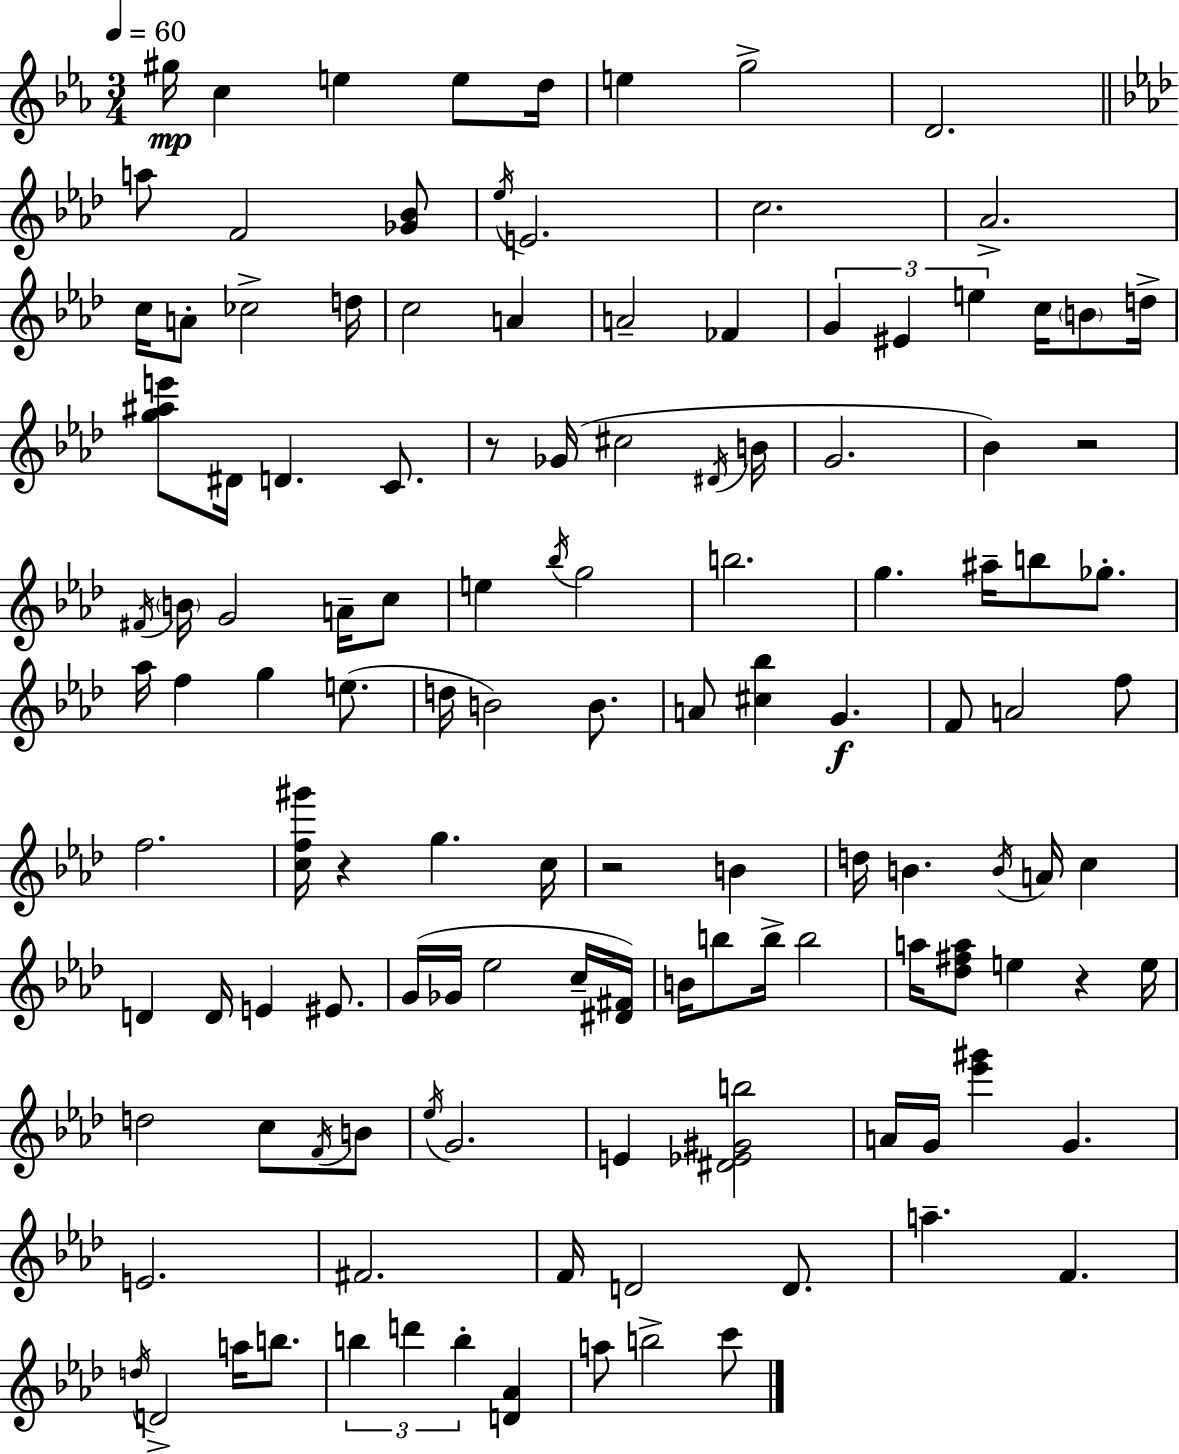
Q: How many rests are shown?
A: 5